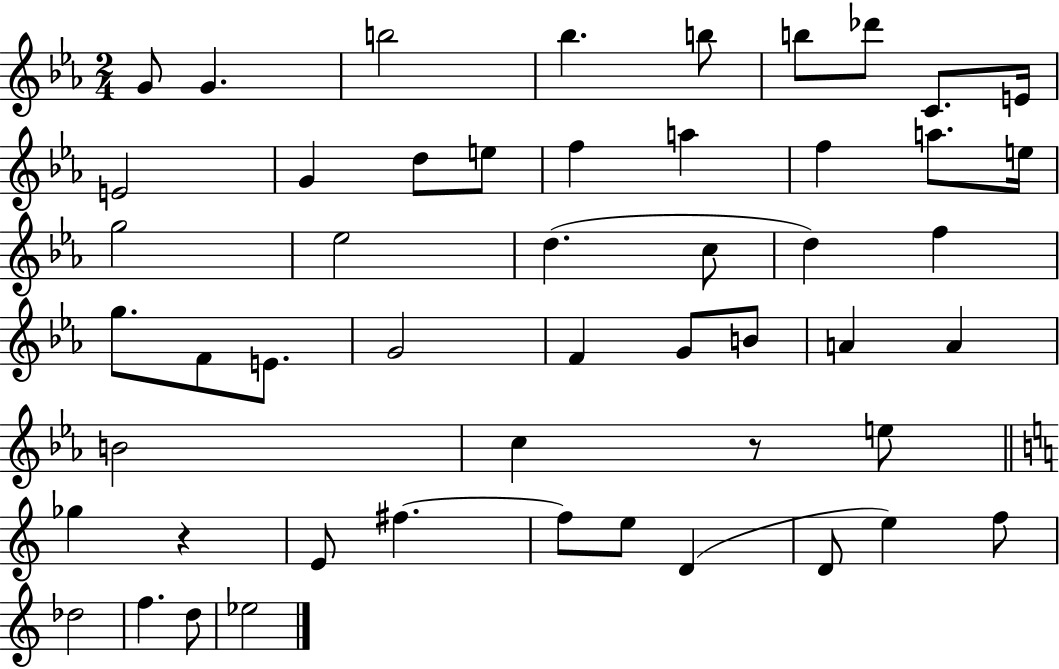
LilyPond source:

{
  \clef treble
  \numericTimeSignature
  \time 2/4
  \key ees \major
  g'8 g'4. | b''2 | bes''4. b''8 | b''8 des'''8 c'8. e'16 | \break e'2 | g'4 d''8 e''8 | f''4 a''4 | f''4 a''8. e''16 | \break g''2 | ees''2 | d''4.( c''8 | d''4) f''4 | \break g''8. f'8 e'8. | g'2 | f'4 g'8 b'8 | a'4 a'4 | \break b'2 | c''4 r8 e''8 | \bar "||" \break \key c \major ges''4 r4 | e'8 fis''4.~ | fis''8 e''8 d'4( | d'8 e''4) f''8 | \break des''2 | f''4. d''8 | ees''2 | \bar "|."
}